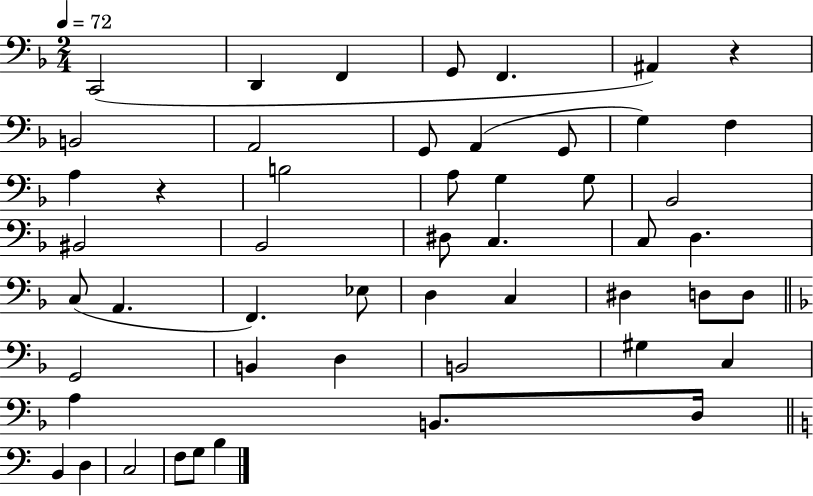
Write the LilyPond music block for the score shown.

{
  \clef bass
  \numericTimeSignature
  \time 2/4
  \key f \major
  \tempo 4 = 72
  c,2( | d,4 f,4 | g,8 f,4. | ais,4) r4 | \break b,2 | a,2 | g,8 a,4( g,8 | g4) f4 | \break a4 r4 | b2 | a8 g4 g8 | bes,2 | \break bis,2 | bes,2 | dis8 c4. | c8 d4. | \break c8( a,4. | f,4.) ees8 | d4 c4 | dis4 d8 d8 | \break \bar "||" \break \key f \major g,2 | b,4 d4 | b,2 | gis4 c4 | \break a4 b,8. d16 | \bar "||" \break \key a \minor b,4 d4 | c2 | f8 g8 b4 | \bar "|."
}